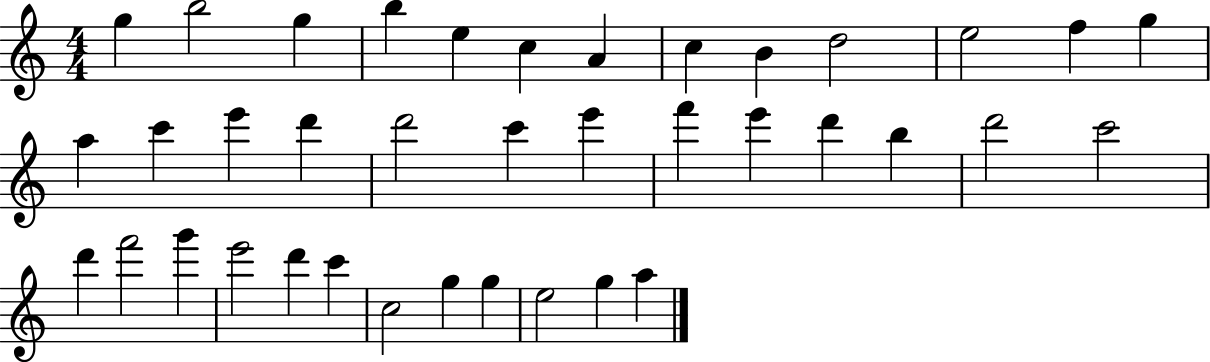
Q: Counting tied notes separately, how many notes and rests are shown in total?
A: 38